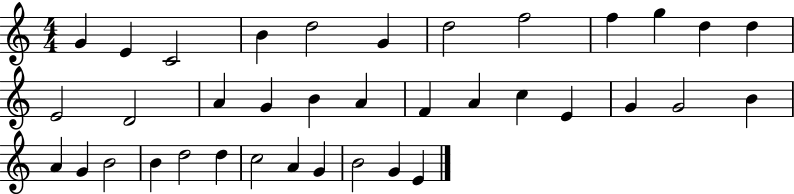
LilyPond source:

{
  \clef treble
  \numericTimeSignature
  \time 4/4
  \key c \major
  g'4 e'4 c'2 | b'4 d''2 g'4 | d''2 f''2 | f''4 g''4 d''4 d''4 | \break e'2 d'2 | a'4 g'4 b'4 a'4 | f'4 a'4 c''4 e'4 | g'4 g'2 b'4 | \break a'4 g'4 b'2 | b'4 d''2 d''4 | c''2 a'4 g'4 | b'2 g'4 e'4 | \break \bar "|."
}